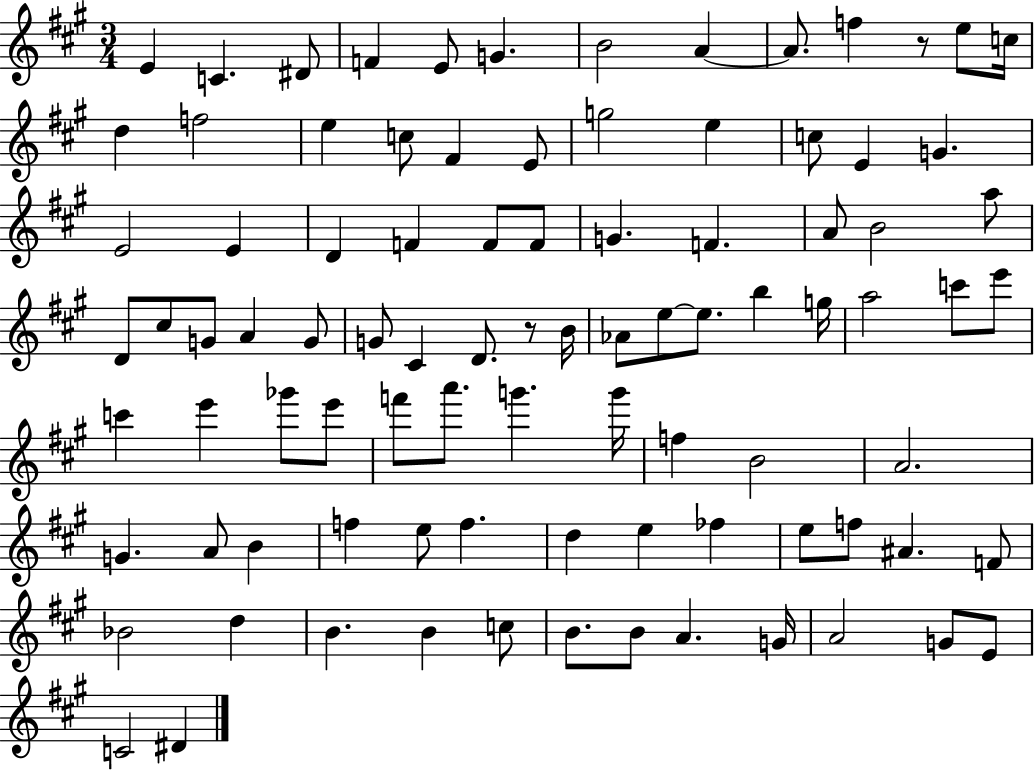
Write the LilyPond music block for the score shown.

{
  \clef treble
  \numericTimeSignature
  \time 3/4
  \key a \major
  e'4 c'4. dis'8 | f'4 e'8 g'4. | b'2 a'4~ | a'8. f''4 r8 e''8 c''16 | \break d''4 f''2 | e''4 c''8 fis'4 e'8 | g''2 e''4 | c''8 e'4 g'4. | \break e'2 e'4 | d'4 f'4 f'8 f'8 | g'4. f'4. | a'8 b'2 a''8 | \break d'8 cis''8 g'8 a'4 g'8 | g'8 cis'4 d'8. r8 b'16 | aes'8 e''8~ e''8. b''4 g''16 | a''2 c'''8 e'''8 | \break c'''4 e'''4 ges'''8 e'''8 | f'''8 a'''8. g'''4. g'''16 | f''4 b'2 | a'2. | \break g'4. a'8 b'4 | f''4 e''8 f''4. | d''4 e''4 fes''4 | e''8 f''8 ais'4. f'8 | \break bes'2 d''4 | b'4. b'4 c''8 | b'8. b'8 a'4. g'16 | a'2 g'8 e'8 | \break c'2 dis'4 | \bar "|."
}